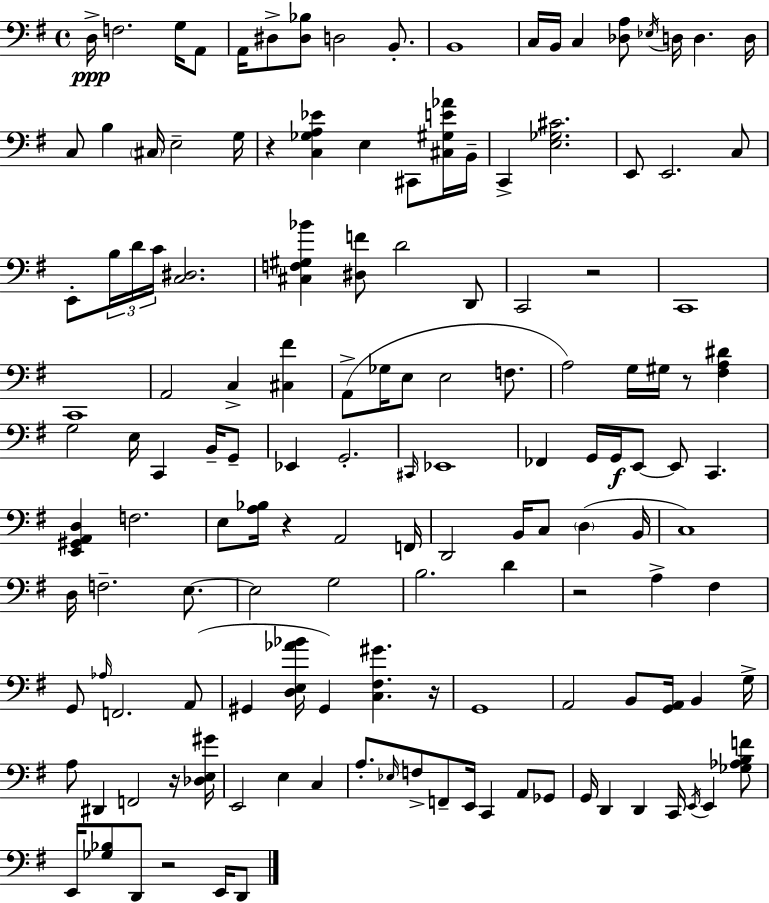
X:1
T:
M:C
L:1/8
K:Em clef=bass
!ppp!!accent!D,/2 =F,6 G,/2 A,, | A,,/2 !accent!^D, [^D,_B,] =D,4 .=B,,3/2 | B,,8 | C,/2 B,,/2 C,2 [_D,A,] {/_E,/2} =D,/2 =D,3 =D,/2 |
C, B,2 ^C,/2 !tenuto!E,4 G,/2 | z2 [C,_G,A,_E]2 =E,2 ^C,, [^C,^G,=E_A]/2 !tenuto!B,,/2 | !accent!C,,2 [E,_G,^C]6 | E,, E,,6 C, |
.E,, (3B,/2 D/2 C/2 [C,^D,]6 | [^C,=F,^G,_B]2 [^D,=F] =D4 =D,, | C,,4 z4 | C,,8 |
C,,8 | A,,4 !accent!C,2 [^C,F]2 | (!accent!A,, _G,/2 E, E,4 =F,3/2 | A,4) G,/2 ^G,/2 z [F,A,^D]2 |
G,4 E,/2 C,,2 !tenuto!B,,/2 !tenuto!G,, | _E,,2 .G,,6 | {^C,,/2} _E,,8 | _F,,2 G,,/2 !f!G,,/2 E,,- E,, C,,3 |
[E,,^G,,A,,D,]2 =F,6 | E, [A,_B,]/2 z2 A,,4 =F,,/2 | D,,4 B,,/2 C, (D,2 B,,/2 | C,8) |
D,/2 !tenuto!=F,6 E,3/2- | E,4 G,4 | B,6 D2 | z4 !accent!A,2 F,2 |
G,, {_A,/2} =F,,6 (=A,, | ^G,,2 [D,E,_A_B]/2 ^G,,2) [C,F,^G]3 z/2 | G,,8 | A,,4 B,, [G,,A,,]/2 B,,2 !accent!G,/2 |
A, ^D,,2 =F,,4 z/2 [_D,E,^G]/2 | E,,4 E,2 C,2 | .A,3/2 {_E,/2} !accent!=F, !tenuto!=F,, =E,,/2 C,,2 A,, _G,, | G,,/2 D,,2 D,,2 C,,/2 {/E,,/2} E,,2 [_G,_A,B,=F] |
E,,/2 [_G,_B,] D,, z4 E,,/2 D,, |]